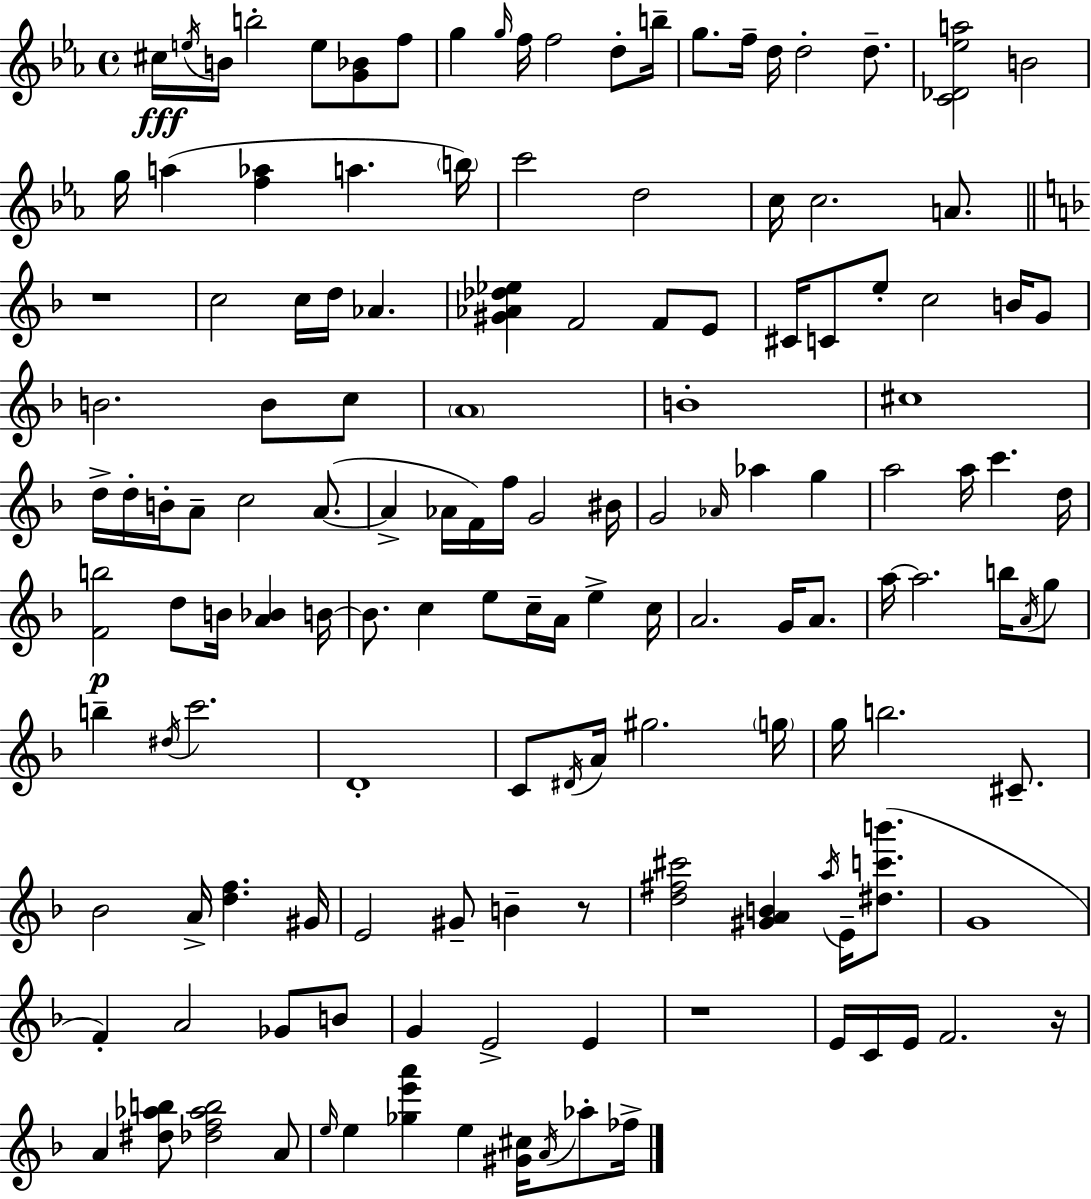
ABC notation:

X:1
T:
M:C
L:1/8
K:Cm
!fff!^c/2 {/=e/2} =B/2 .=b4 =e [G_B] f | g2 {g/2} f/2 f4 .d !tenuto!=b/2 | g3/2 !tenuto!f/2 d/2 .d4 !tenuto!d3/2 | [C_De=a]4 =B4 |
g/2 (=a2 [f_a]2 =a3 =b/2) | c'4 d4 | c/2 c6 =A3/2 ||
K:F
z8 | c4 c/2 d/2 _A3 | [^G_A_d_e]2 F4 F =E | ^C/2 =C .e =c4 =B/2 G |
=B6 =B c | A8 | .=B8 | ^c8 |
!accent!d/2 .d/2 .=B/2 !tenuto!A c4 (A3/2- | !accent!A2 _A/2 F/2) f/2 G4 ^B/2 | G4 {_A/2} _a2 g2 | a4 a/2 c'3 d/2 |
!p![F=b]4 d =B/2 [A_B]2 =B/2- | =B3/2 c2 e !tenuto!c/2 A/2 !accent!e2 c/2 | A6 G/2 A3/2 | a/2- a6 =b/2 {/A/2} g |
!tenuto!=b2 {/^d/2} c'6 | .D8 | C {/^D/2} A/2 ^g6 =g/2 | g/2 =b6 !tenuto!^C3/2 |
B4 !accent!A/2 [df]3 ^G/2 | E4 !tenuto!^G !tenuto!=B2 z | [d^f^c']4 [^GA=B]2 {/a/2} !tenuto!E/2 ([^d=c'=b']3/2 | G8 |
.F2) A4 _G =B | G2 !accent!E4 E2 | z8 | E/2 C/2 E/2 F6 z/2 |
A2 [^d_a=b] [_df_a=b]4 =A | {e/2} e2 [_ge'a']2 e2 [^G^c]/2 {/A/2} ._a !accent!_f/2 |]